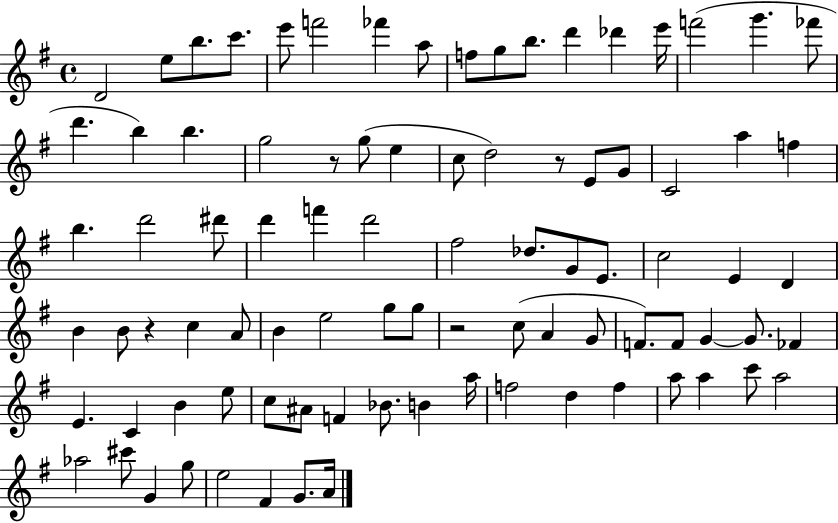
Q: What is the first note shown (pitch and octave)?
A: D4